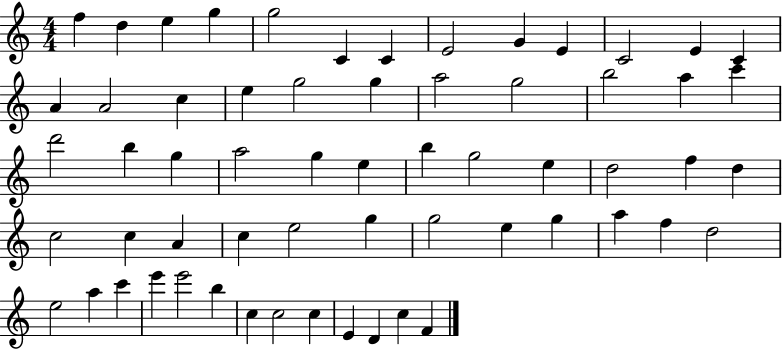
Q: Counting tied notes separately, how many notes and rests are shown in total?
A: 61